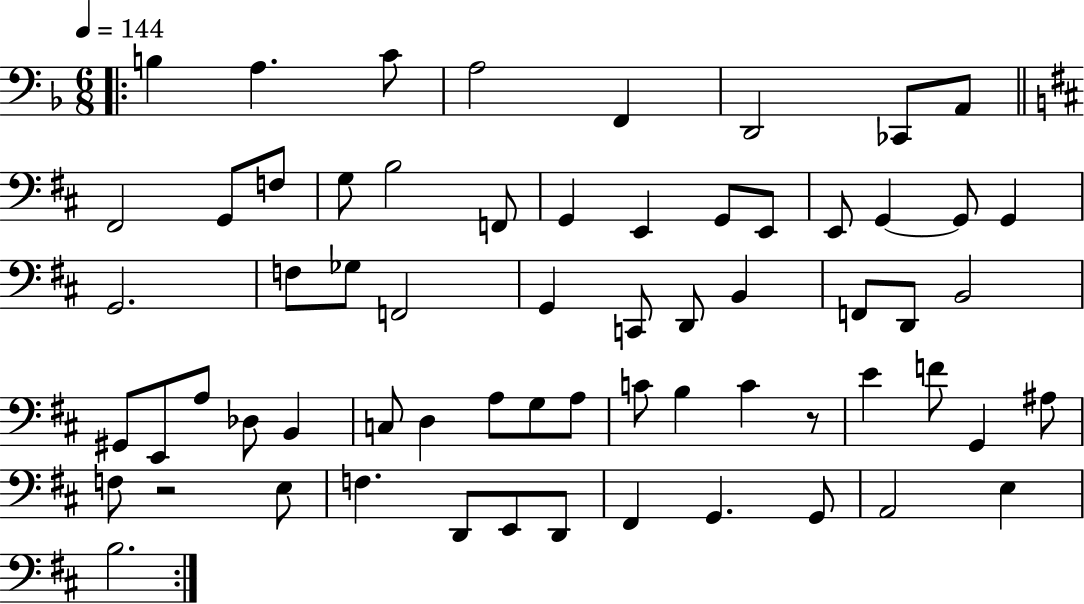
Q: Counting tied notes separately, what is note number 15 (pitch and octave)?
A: G2